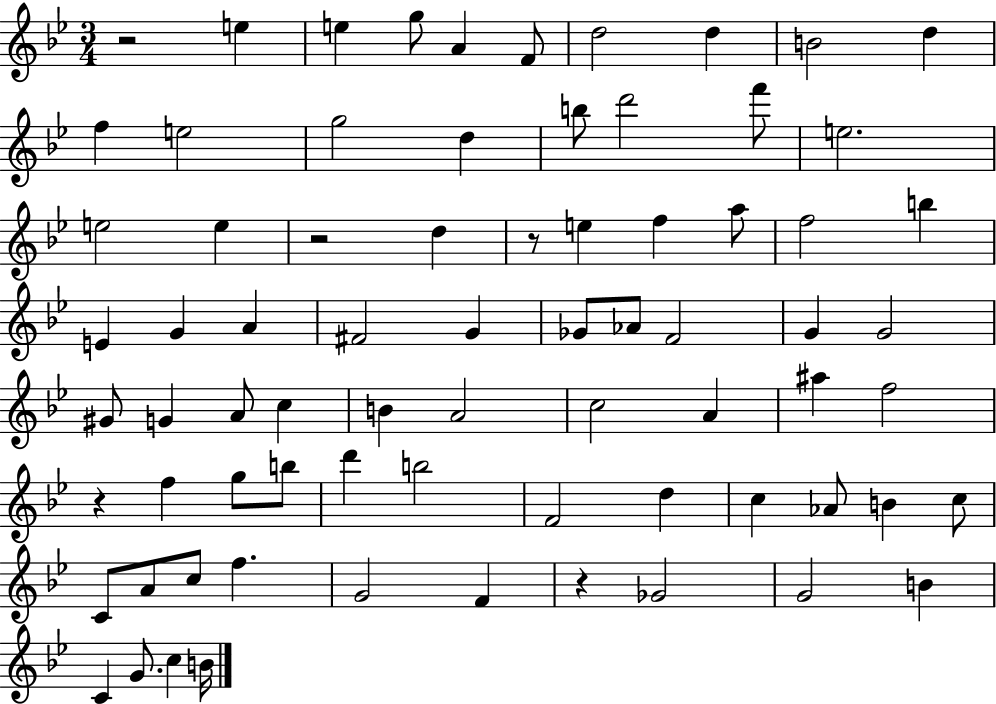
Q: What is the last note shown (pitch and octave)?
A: B4